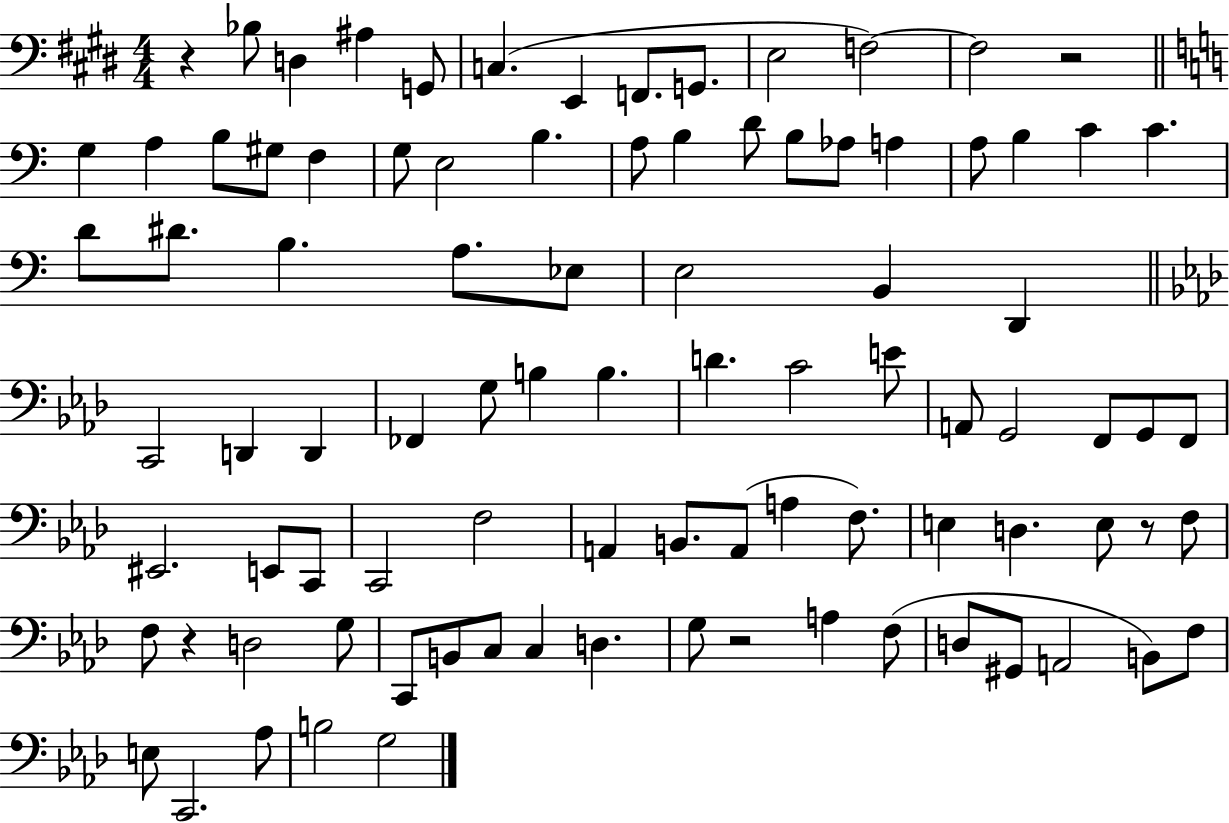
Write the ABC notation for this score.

X:1
T:
M:4/4
L:1/8
K:E clef=bass
z2 _B, =D,2 ^A,2 =G,, | (=C,3 E,,2 =F,,3/2 =G,,3/2 | E,4 =F,4-) | =F,4 z4 ||
K:C clef=bass
G,2 A,2 B, ^G, F,2 | G, E,4 B,3 | A, B,2 D B, _A, =A,2 | A, B,2 C2 C3 |
D ^D3/2 B,3 A,3/2 _E, | E,4 B,,2 D,,2 ||
K:Ab clef=bass
C,,4 =D,,2 =D,,2 | _F,,2 G, =B,2 =B,3 | =D3 C4 =E | =A,, G,,4 F,, G,, F,, |
^E,,6 =E,, C,, | C,,4 F,4 | =A,,2 =B,,3/2 (=A,, =A,2 F,3/2) | =E,2 =D,3 =E, z F, |
F, z2 =D,4 G, | C,, =B,, C, C,2 =D,3 | G, z4 =A,2 (F, | =D, ^G,, =A,,4 =B,,) F, |
=E, C,,6 A, | =B,4 G,4 |]